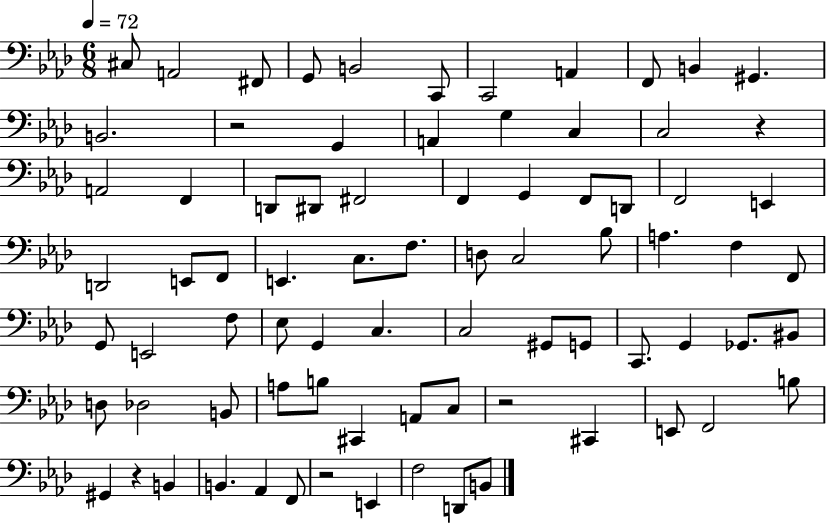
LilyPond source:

{
  \clef bass
  \numericTimeSignature
  \time 6/8
  \key aes \major
  \tempo 4 = 72
  cis8 a,2 fis,8 | g,8 b,2 c,8 | c,2 a,4 | f,8 b,4 gis,4. | \break b,2. | r2 g,4 | a,4 g4 c4 | c2 r4 | \break a,2 f,4 | d,8 dis,8 fis,2 | f,4 g,4 f,8 d,8 | f,2 e,4 | \break d,2 e,8 f,8 | e,4. c8. f8. | d8 c2 bes8 | a4. f4 f,8 | \break g,8 e,2 f8 | ees8 g,4 c4. | c2 gis,8 g,8 | c,8. g,4 ges,8. bis,8 | \break d8 des2 b,8 | a8 b8 cis,4 a,8 c8 | r2 cis,4 | e,8 f,2 b8 | \break gis,4 r4 b,4 | b,4. aes,4 f,8 | r2 e,4 | f2 d,8 b,8 | \break \bar "|."
}